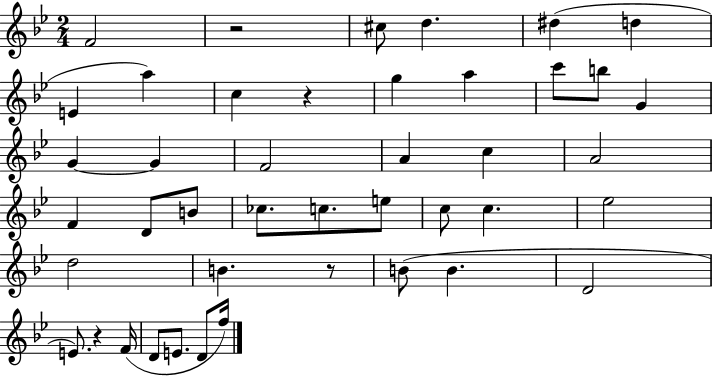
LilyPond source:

{
  \clef treble
  \numericTimeSignature
  \time 2/4
  \key bes \major
  f'2 | r2 | cis''8 d''4. | dis''4( d''4 | \break e'4 a''4) | c''4 r4 | g''4 a''4 | c'''8 b''8 g'4 | \break g'4~ g'4 | f'2 | a'4 c''4 | a'2 | \break f'4 d'8 b'8 | ces''8. c''8. e''8 | c''8 c''4. | ees''2 | \break d''2 | b'4. r8 | b'8( b'4. | d'2 | \break e'8.) r4 f'16( | d'8 e'8. d'8 f''16) | \bar "|."
}